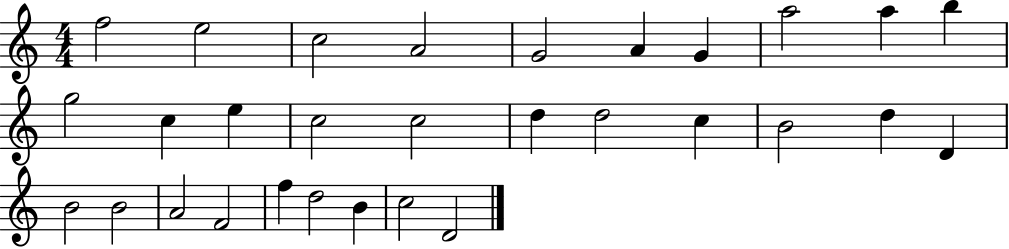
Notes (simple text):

F5/h E5/h C5/h A4/h G4/h A4/q G4/q A5/h A5/q B5/q G5/h C5/q E5/q C5/h C5/h D5/q D5/h C5/q B4/h D5/q D4/q B4/h B4/h A4/h F4/h F5/q D5/h B4/q C5/h D4/h